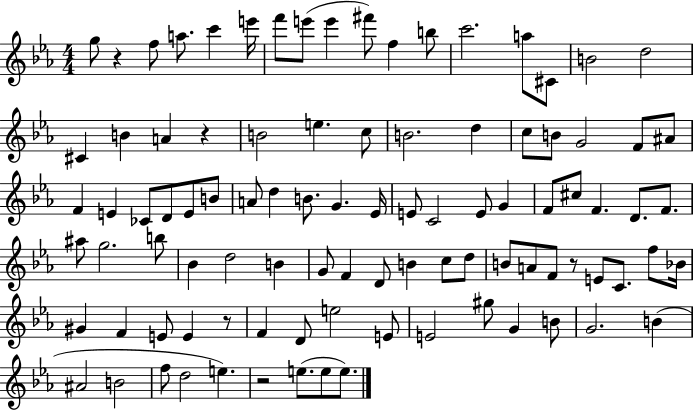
X:1
T:
M:4/4
L:1/8
K:Eb
g z2 f =a3/2 c'2 =e'/2 | f' (=e' =e'2 ^f') =f2 =b | c'6 =a ^C | =B4 d4 |
^C2 =B2 =A2 z2 | =B4 =e3 c | =B6 d2 | c =B G4 F ^A |
F2 =E2 _C D =E =B | =A d2 =B3/2 G3 E/2 | =E C4 =E G2 | F ^c F3 D3/2 F3/2 |
^a g6 =b | B2 d4 =B2 | G F2 D =B2 c d | =B =A F z =E C3/2 f _B/2 |
^G2 F2 =E =E2 z | F2 D =e4 =E | =E4 ^g =G2 =B | G6 (=B2 |
^A4 =B4 | f d4 =e3) | z4 (=e3/2 =e =e3/2) |]